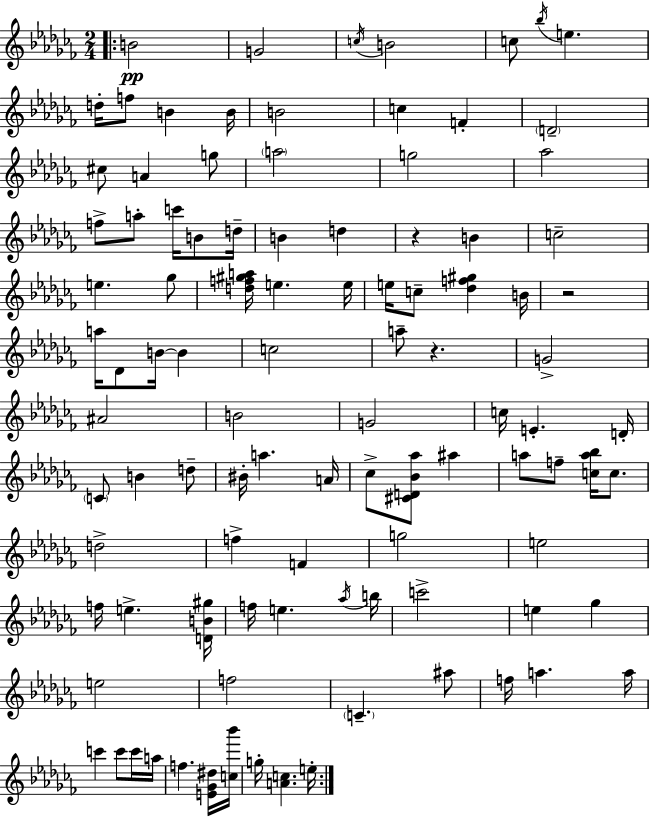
X:1
T:
M:2/4
L:1/8
K:Abm
|: !pp!=B4 | =G4 | {/=c/2} =B4 | =c {/b/2} =e3 |
.=d/2 =f =B2 =B/2 | =B4 | =c2 .=F2 | !tenuto!=D4 |
^c =A2 =g | =a4 | =g4 | a4 |
!accent!=f .=a =c'/2 =B !tenuto!=d/2 | =B2 =d2 | z2 =B2 | !tenuto!=c4 |
=e3 g | [=d=f^g=a]/2 =e3 =e/2 | =e/2 !tenuto!=c [d=f^g]2 =B/2 | z4 |
=a/2 D =B/2- =B2 | =c4 | !tenuto!=a z3 | !accent!=G4 |
^A4 | =B4 | =G4 | =c/2 .=E3 .=D/2 |
=C =B2 !tenuto!=d | .^B/2 =a3 =A/2 | !accent!c [^C=DBa] ^a2 | =a !tenuto!=f [=c=ab]/2 =c3/2 |
!accent!=d4 | !accent!=f2 =F2 | =g4 | =e4 |
=f/2 !accent!=e3 [=D=B^g]/2 | =f/2 =e3 {/a/2} =b/2 | !accent!=c'4 | =e2 g2 |
=e4 | =f4 | !tenuto!=C3 ^a | =f/2 =a3 =a/2 |
=c'2 =c' =c'/2 =a/2 | =f3 [=EG^d]/2 [=cb']/2 | .=g/2 [=A=c]3 .=e/2 :|